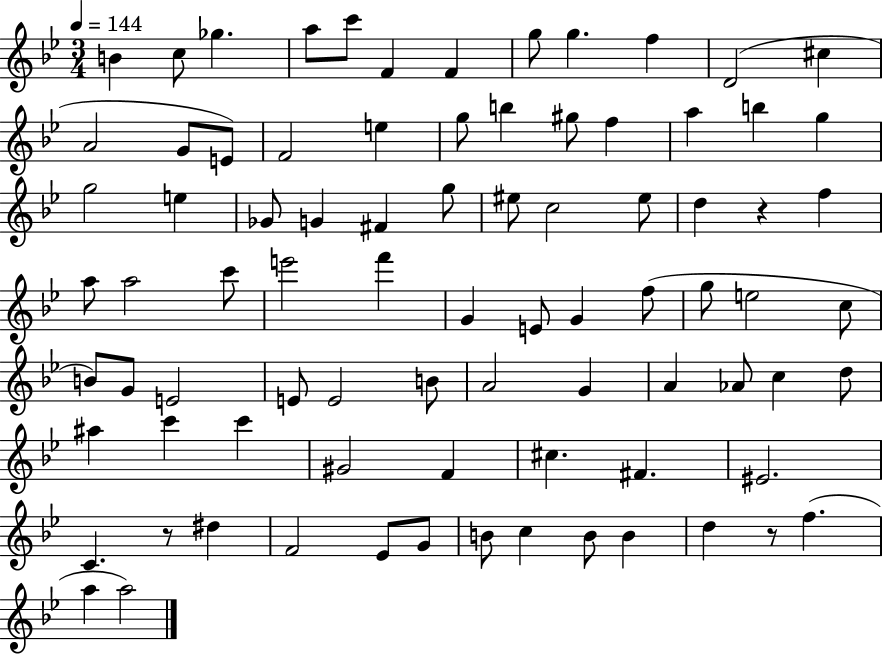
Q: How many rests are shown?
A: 3